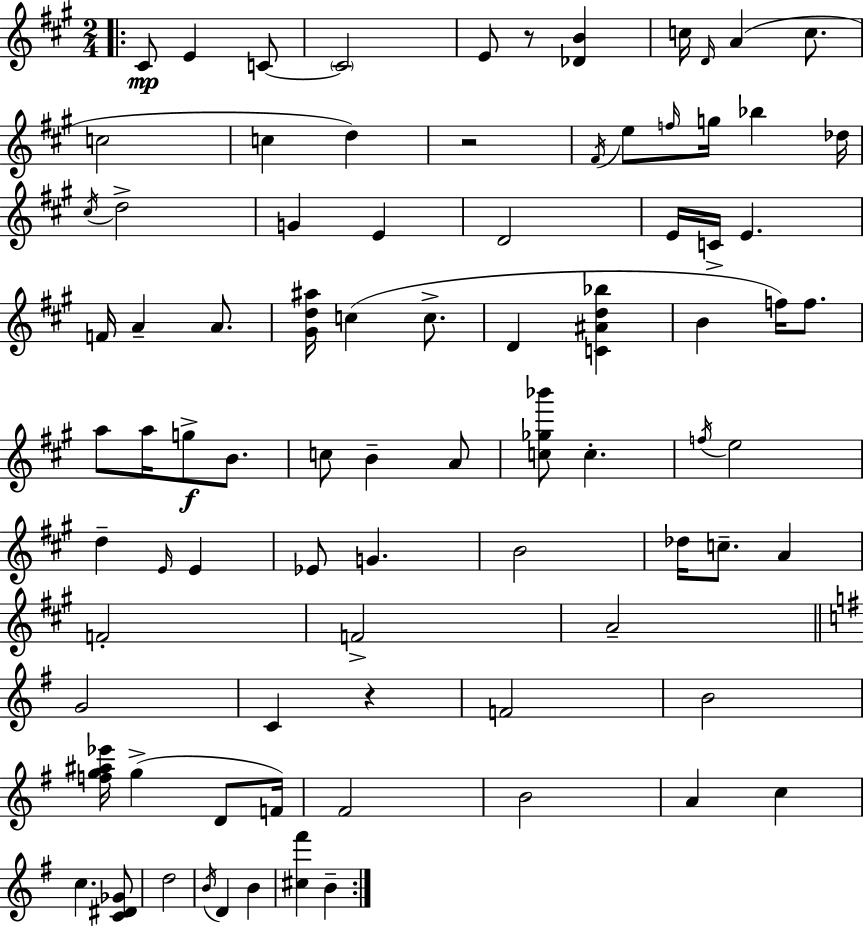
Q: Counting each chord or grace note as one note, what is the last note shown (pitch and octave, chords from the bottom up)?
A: B4